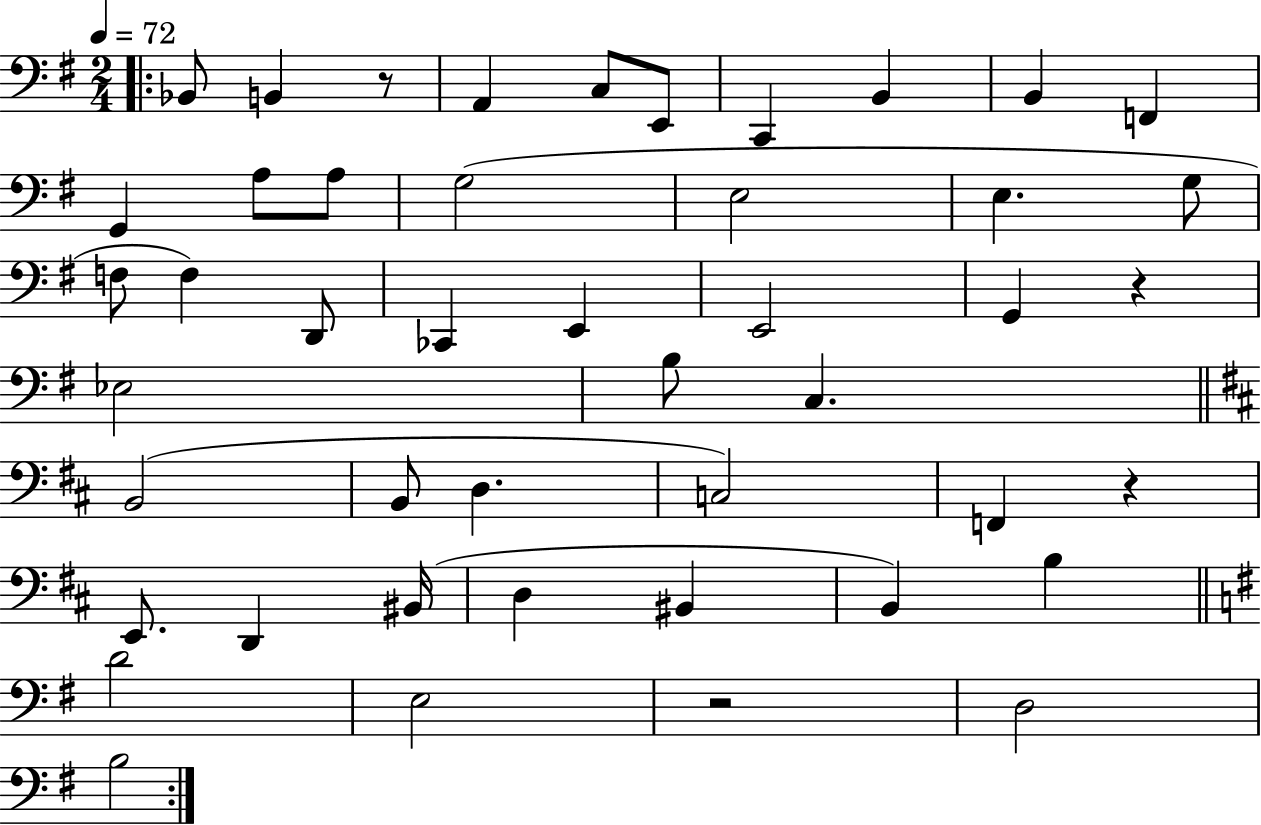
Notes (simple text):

Bb2/e B2/q R/e A2/q C3/e E2/e C2/q B2/q B2/q F2/q G2/q A3/e A3/e G3/h E3/h E3/q. G3/e F3/e F3/q D2/e Cb2/q E2/q E2/h G2/q R/q Eb3/h B3/e C3/q. B2/h B2/e D3/q. C3/h F2/q R/q E2/e. D2/q B#2/s D3/q B#2/q B2/q B3/q D4/h E3/h R/h D3/h B3/h